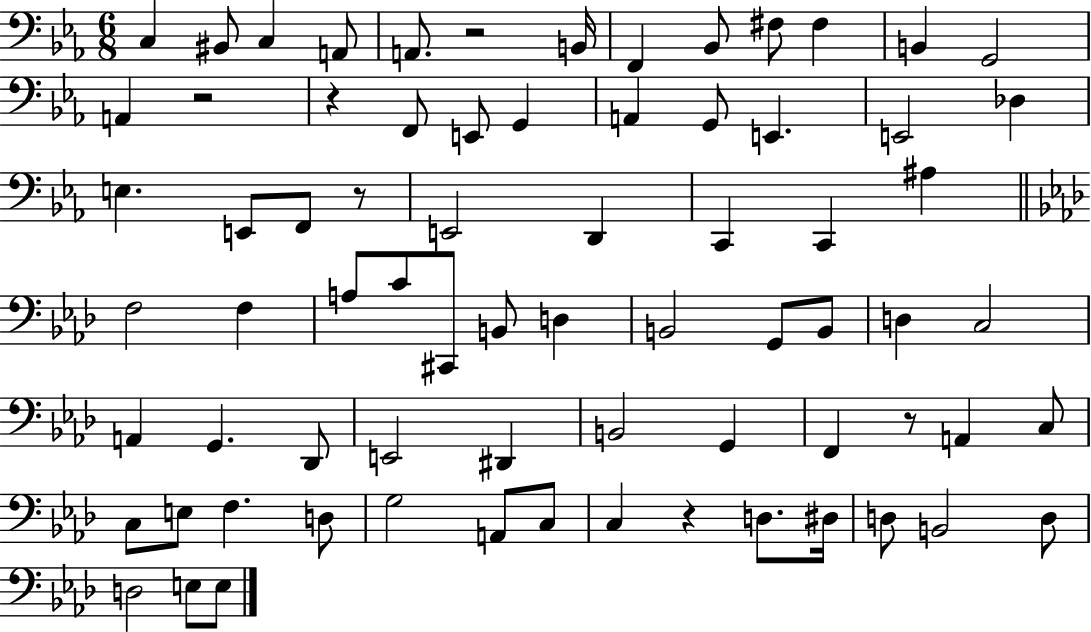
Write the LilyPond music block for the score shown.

{
  \clef bass
  \numericTimeSignature
  \time 6/8
  \key ees \major
  c4 bis,8 c4 a,8 | a,8. r2 b,16 | f,4 bes,8 fis8 fis4 | b,4 g,2 | \break a,4 r2 | r4 f,8 e,8 g,4 | a,4 g,8 e,4. | e,2 des4 | \break e4. e,8 f,8 r8 | e,2 d,4 | c,4 c,4 ais4 | \bar "||" \break \key aes \major f2 f4 | a8 c'8 cis,8 b,8 d4 | b,2 g,8 b,8 | d4 c2 | \break a,4 g,4. des,8 | e,2 dis,4 | b,2 g,4 | f,4 r8 a,4 c8 | \break c8 e8 f4. d8 | g2 a,8 c8 | c4 r4 d8. dis16 | d8 b,2 d8 | \break d2 e8 e8 | \bar "|."
}